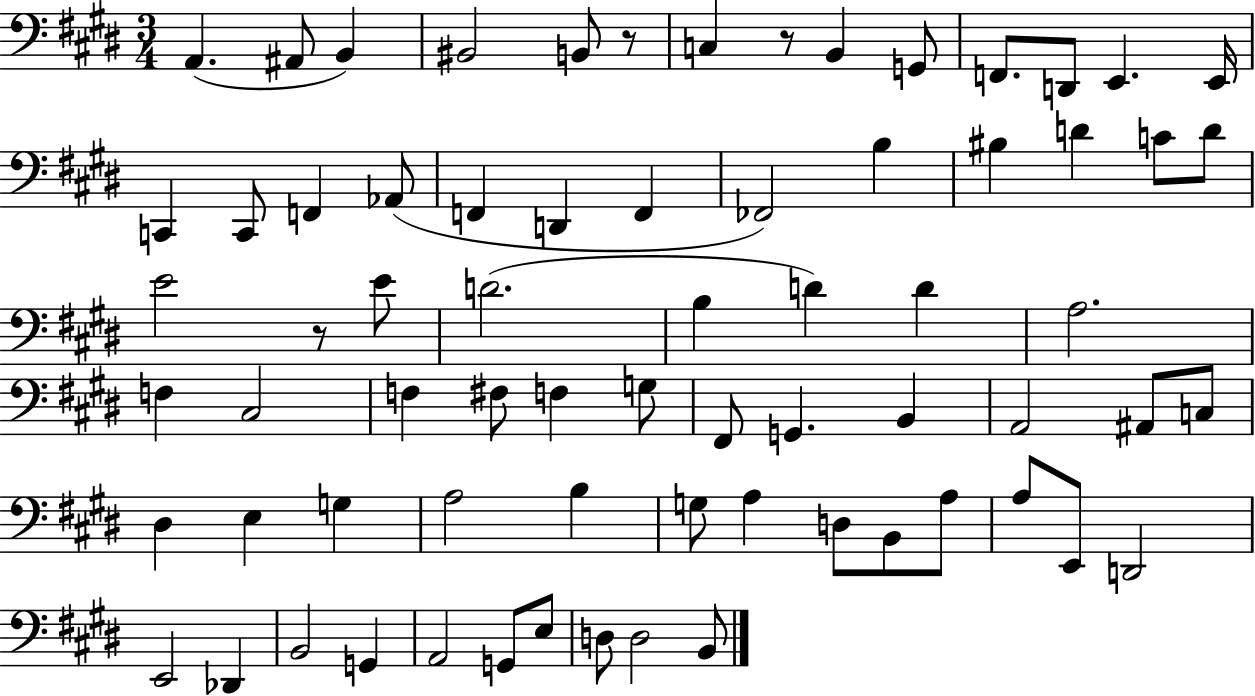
{
  \clef bass
  \numericTimeSignature
  \time 3/4
  \key e \major
  a,4.( ais,8 b,4) | bis,2 b,8 r8 | c4 r8 b,4 g,8 | f,8. d,8 e,4. e,16 | \break c,4 c,8 f,4 aes,8( | f,4 d,4 f,4 | fes,2) b4 | bis4 d'4 c'8 d'8 | \break e'2 r8 e'8 | d'2.( | b4 d'4) d'4 | a2. | \break f4 cis2 | f4 fis8 f4 g8 | fis,8 g,4. b,4 | a,2 ais,8 c8 | \break dis4 e4 g4 | a2 b4 | g8 a4 d8 b,8 a8 | a8 e,8 d,2 | \break e,2 des,4 | b,2 g,4 | a,2 g,8 e8 | d8 d2 b,8 | \break \bar "|."
}